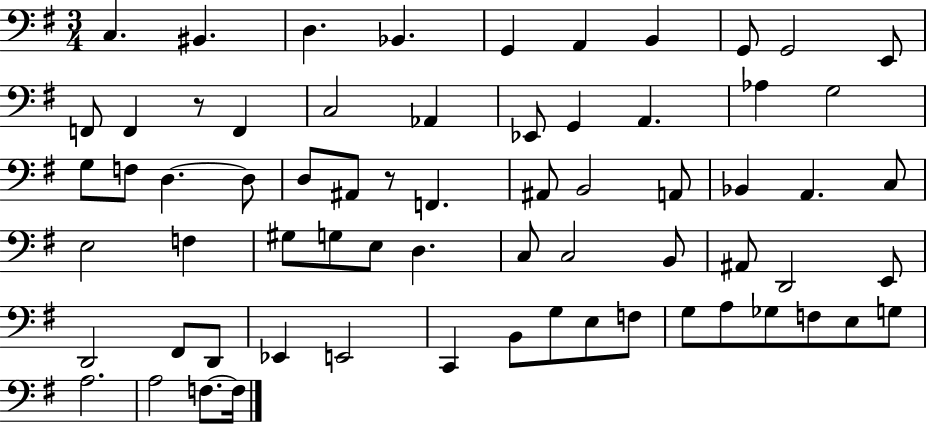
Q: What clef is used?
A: bass